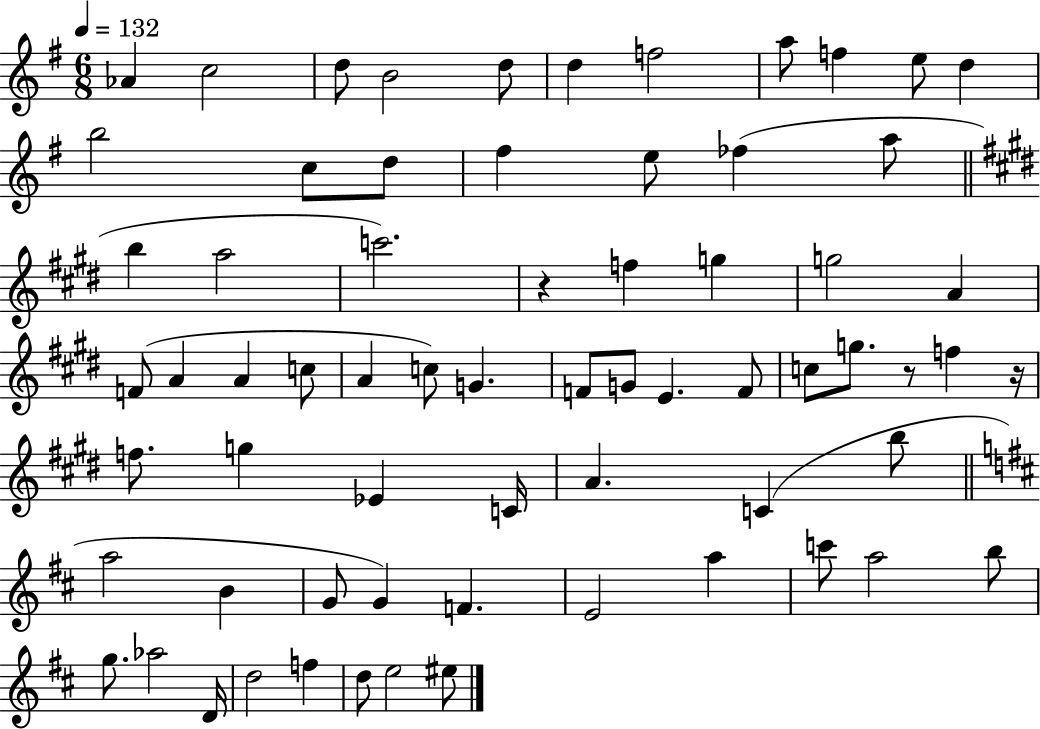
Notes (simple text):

Ab4/q C5/h D5/e B4/h D5/e D5/q F5/h A5/e F5/q E5/e D5/q B5/h C5/e D5/e F#5/q E5/e Fb5/q A5/e B5/q A5/h C6/h. R/q F5/q G5/q G5/h A4/q F4/e A4/q A4/q C5/e A4/q C5/e G4/q. F4/e G4/e E4/q. F4/e C5/e G5/e. R/e F5/q R/s F5/e. G5/q Eb4/q C4/s A4/q. C4/q B5/e A5/h B4/q G4/e G4/q F4/q. E4/h A5/q C6/e A5/h B5/e G5/e. Ab5/h D4/s D5/h F5/q D5/e E5/h E#5/e